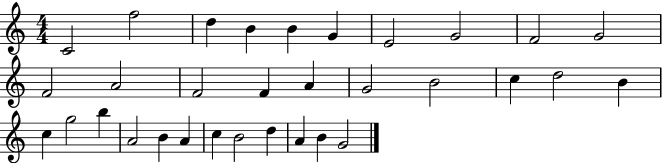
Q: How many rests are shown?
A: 0